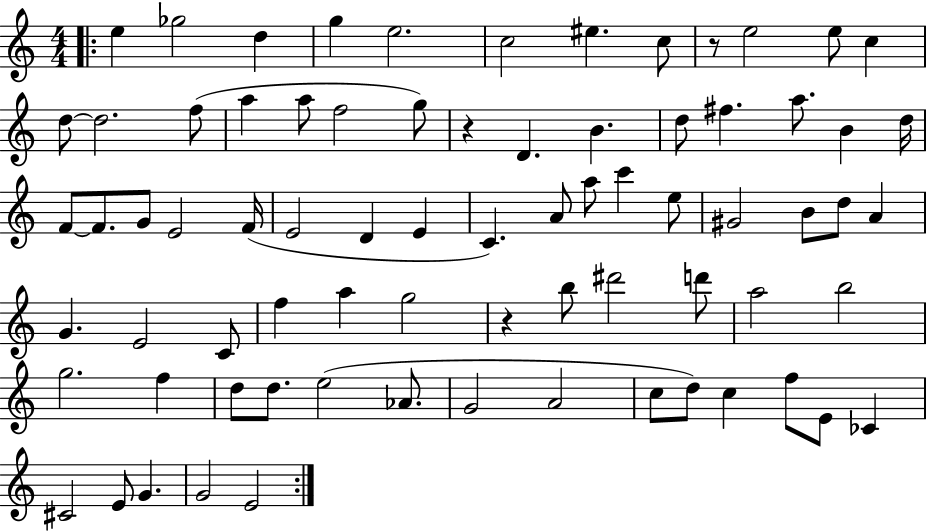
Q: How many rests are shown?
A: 3